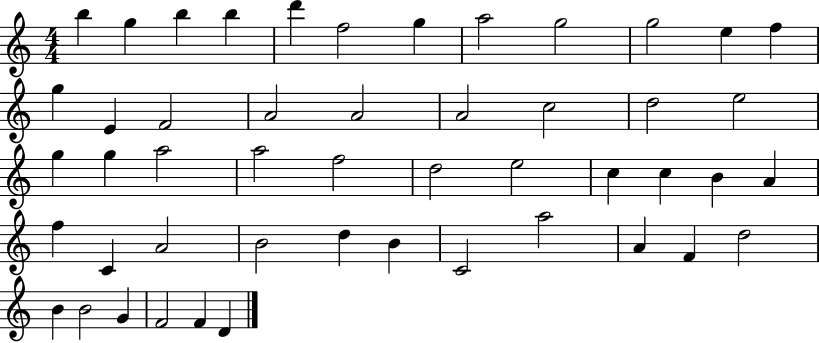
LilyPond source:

{
  \clef treble
  \numericTimeSignature
  \time 4/4
  \key c \major
  b''4 g''4 b''4 b''4 | d'''4 f''2 g''4 | a''2 g''2 | g''2 e''4 f''4 | \break g''4 e'4 f'2 | a'2 a'2 | a'2 c''2 | d''2 e''2 | \break g''4 g''4 a''2 | a''2 f''2 | d''2 e''2 | c''4 c''4 b'4 a'4 | \break f''4 c'4 a'2 | b'2 d''4 b'4 | c'2 a''2 | a'4 f'4 d''2 | \break b'4 b'2 g'4 | f'2 f'4 d'4 | \bar "|."
}